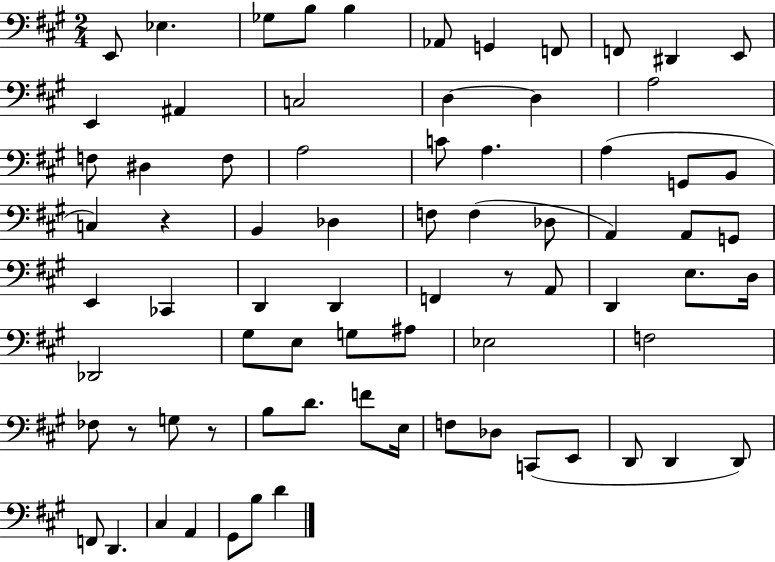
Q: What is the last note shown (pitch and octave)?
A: D4